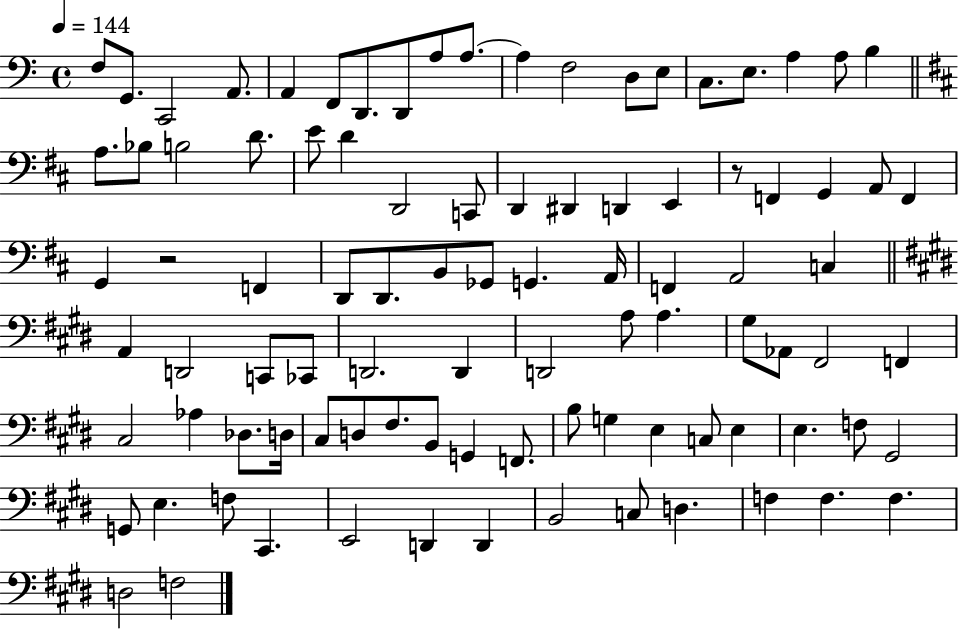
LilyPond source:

{
  \clef bass
  \time 4/4
  \defaultTimeSignature
  \key c \major
  \tempo 4 = 144
  f8 g,8. c,2 a,8. | a,4 f,8 d,8. d,8 a8 a8.~ | a4 f2 d8 e8 | c8. e8. a4 a8 b4 | \break \bar "||" \break \key b \minor a8. bes8 b2 d'8. | e'8 d'4 d,2 c,8 | d,4 dis,4 d,4 e,4 | r8 f,4 g,4 a,8 f,4 | \break g,4 r2 f,4 | d,8 d,8. b,8 ges,8 g,4. a,16 | f,4 a,2 c4 | \bar "||" \break \key e \major a,4 d,2 c,8 ces,8 | d,2. d,4 | d,2 a8 a4. | gis8 aes,8 fis,2 f,4 | \break cis2 aes4 des8. d16 | cis8 d8 fis8. b,8 g,4 f,8. | b8 g4 e4 c8 e4 | e4. f8 gis,2 | \break g,8 e4. f8 cis,4. | e,2 d,4 d,4 | b,2 c8 d4. | f4 f4. f4. | \break d2 f2 | \bar "|."
}